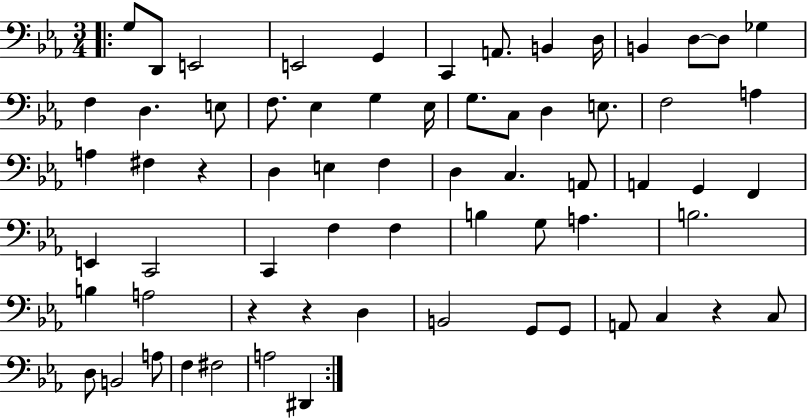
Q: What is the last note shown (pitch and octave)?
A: D#2